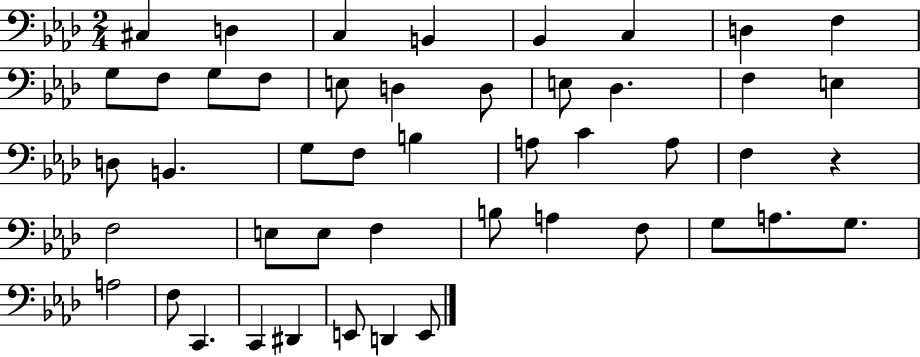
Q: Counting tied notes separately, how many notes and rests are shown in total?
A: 47